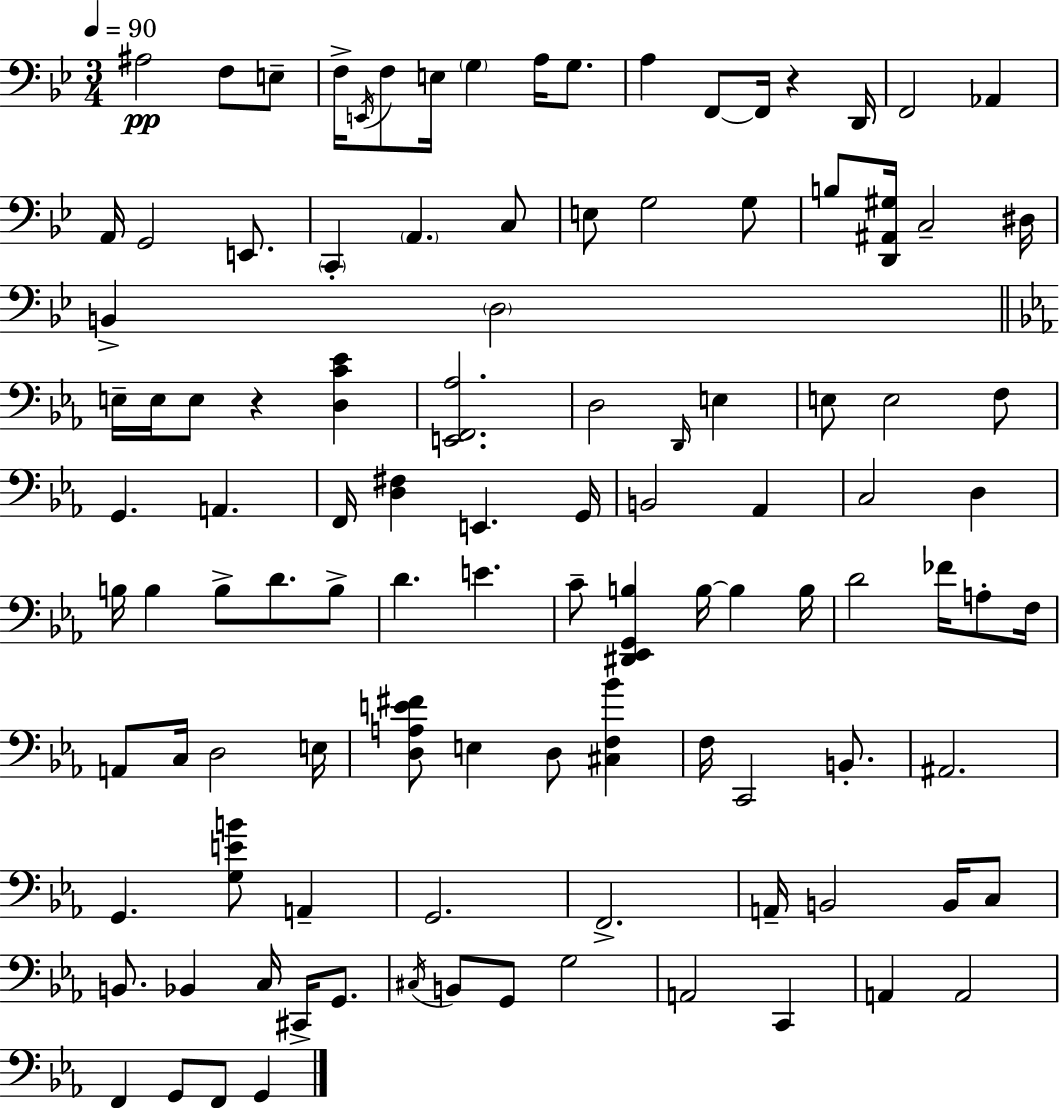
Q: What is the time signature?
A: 3/4